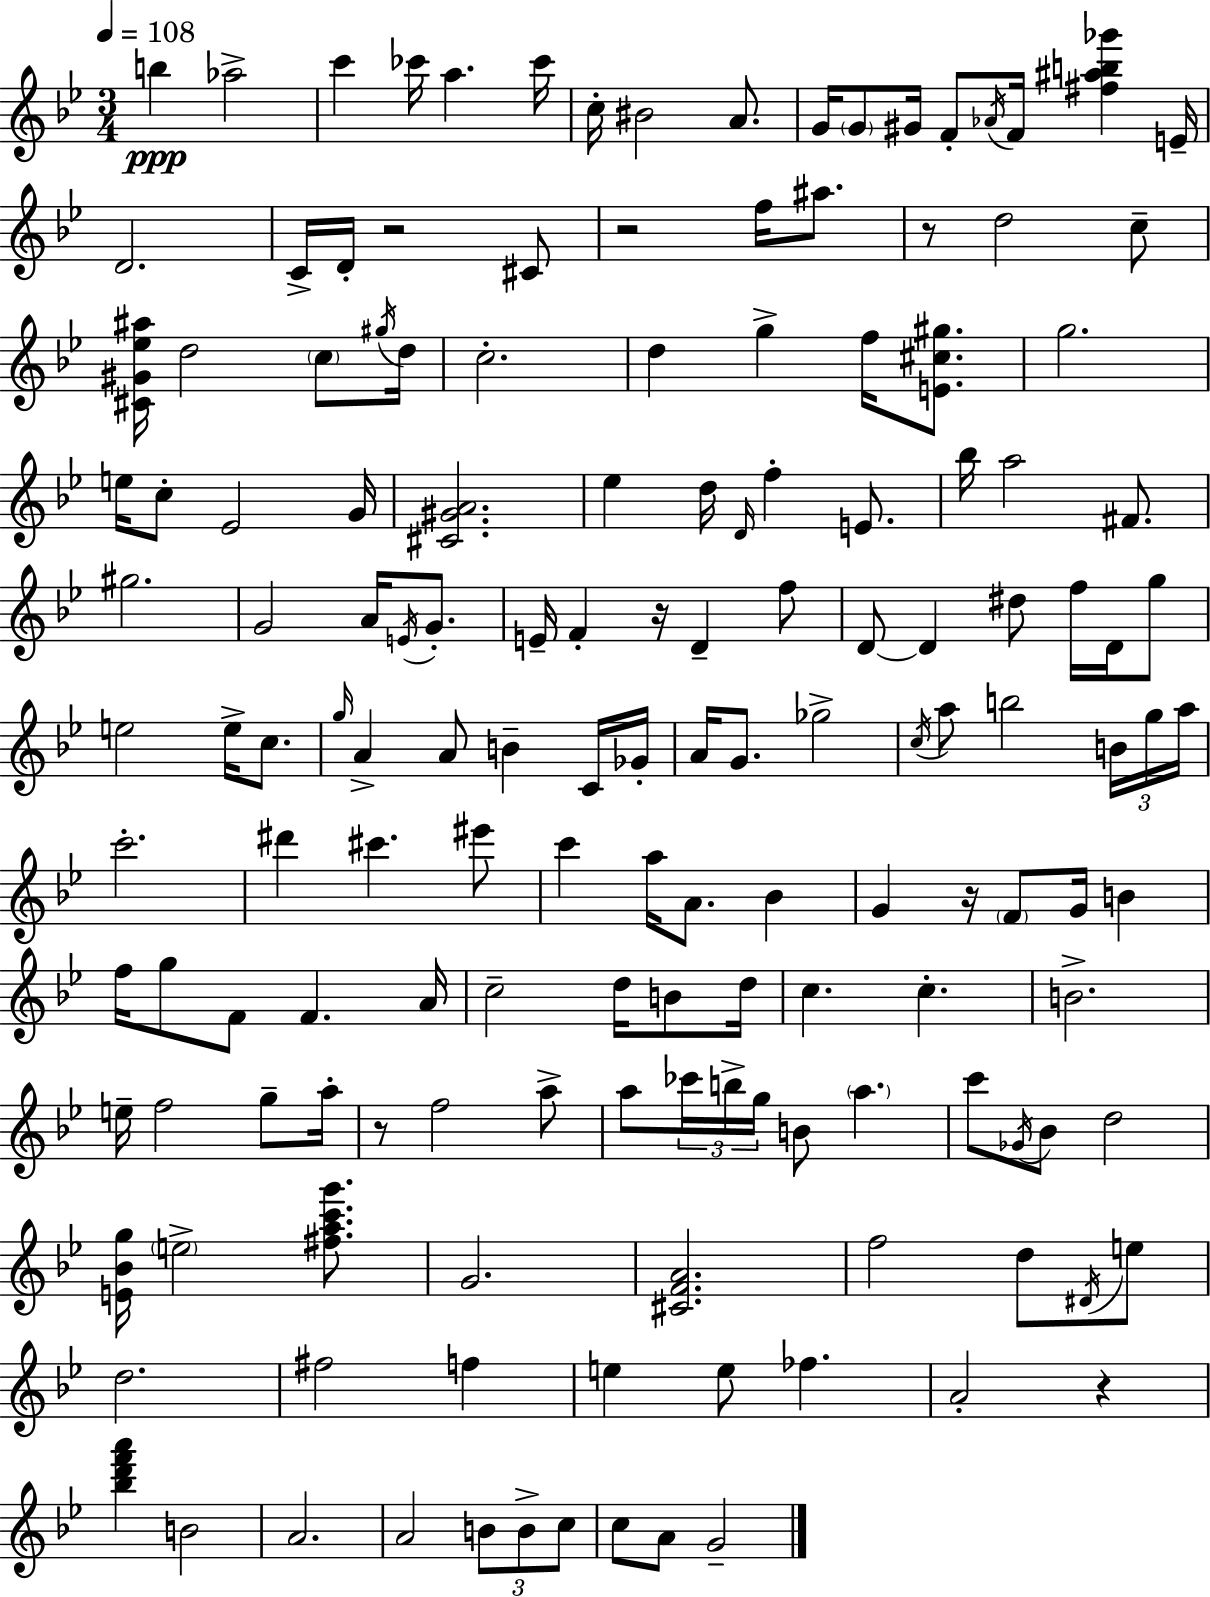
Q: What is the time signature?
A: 3/4